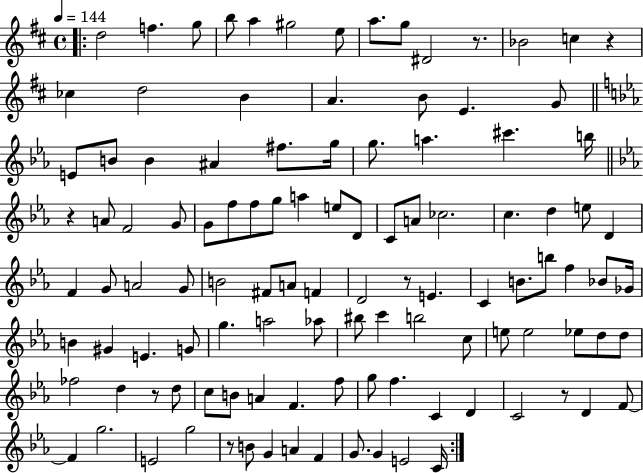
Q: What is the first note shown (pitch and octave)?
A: D5